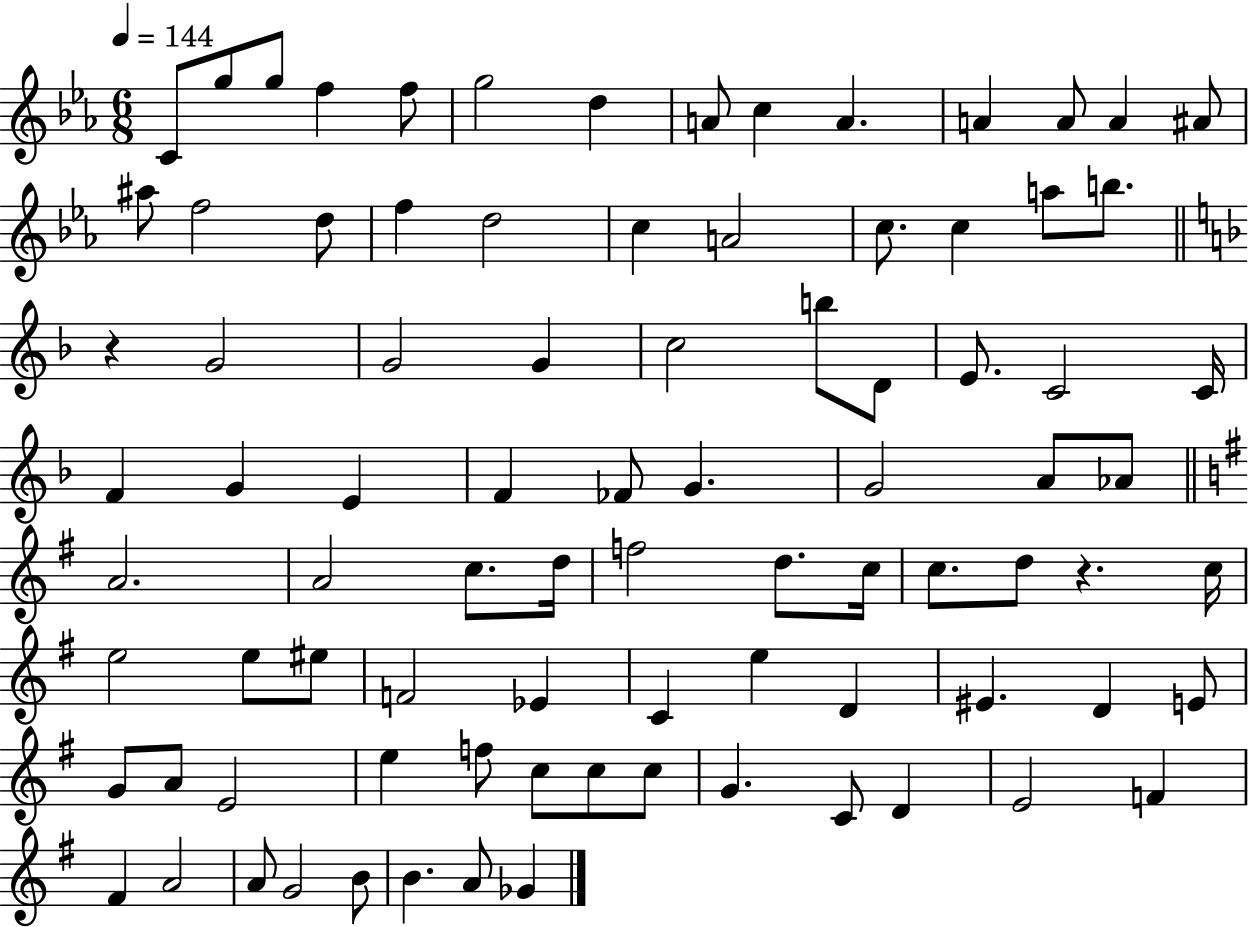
X:1
T:
M:6/8
L:1/8
Q:1/4=144
K:Eb
C g g f2 f | g4 d2 | =A c2 =A3 | =A2 =A =A2 ^A |
^a f4 d | f2 d4 | c2 =A4 | c3/2 c2 =a =b3/2 ||
K:F
z2 G4 | G4 G2 | c4 =b D | E3/2 C4 C/2 |
F2 G2 E2 | F2 _F G3 | G4 A _A ||
K:G
A6 | A4 c3/2 d/2 | =f4 d3/2 c/2 | c3/2 d z3 c/2 |
e4 e ^e | =F4 _E2 | C2 e2 D2 | ^E3 D2 =E |
G A E4 | e2 =f c c c | G3 C D2 | E4 =F2 |
F2 A4 | A G4 B | B3 A _G2 |]